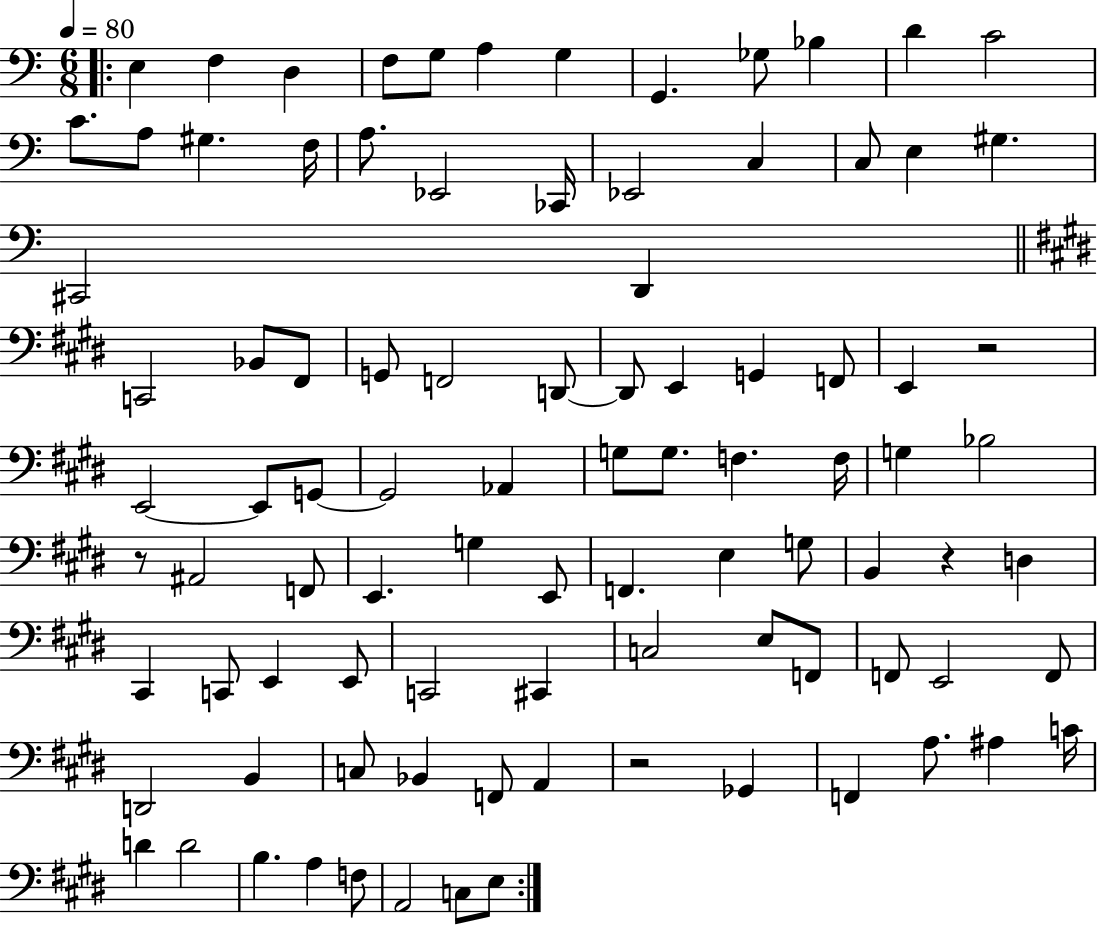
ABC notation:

X:1
T:
M:6/8
L:1/8
Q:1/4=80
K:C clef=bass
|: E,2 F,2 D,2 | F, G, A,2 G,2 | G,,3 _G, _B,2 | D2 C4 |
C3/2 A, ^G,3 F,/2 | A,3/2 _E,,4 _C,,/2 | _E,,4 C,2 | C, E,2 ^G,3 |
^C,,4 D,,2 ||
K:E clef=bass
=C,,4 _B,, F,, | =G,, =F,,4 =D,,- | =D,, E,,2 =G,,2 =F,, | E,,2 z4 |
E,,4- E,, =G,,- | =G,,4 _A,,2 | =G, =G,3/2 =F,3 =F,/2 | =G,2 _B,4 |
z ^A,,4 =F,, | E,,3 =G,2 E,, | =F,,3 E,2 =G, | B,,2 z2 =D,2 |
C,,2 =C,, E,,2 E,, | =C,,4 ^C,,2 | =C,4 E, =F,, | =F,, E,,4 =F,, |
=D,,4 B,,2 | =C, _B,,2 =F,, A,,2 | z4 _G,,2 | =F,,2 A,3/2 ^A,2 =C/2 |
=D2 =D4 | B,3 A,2 =F, | A,,4 =C, E, :|